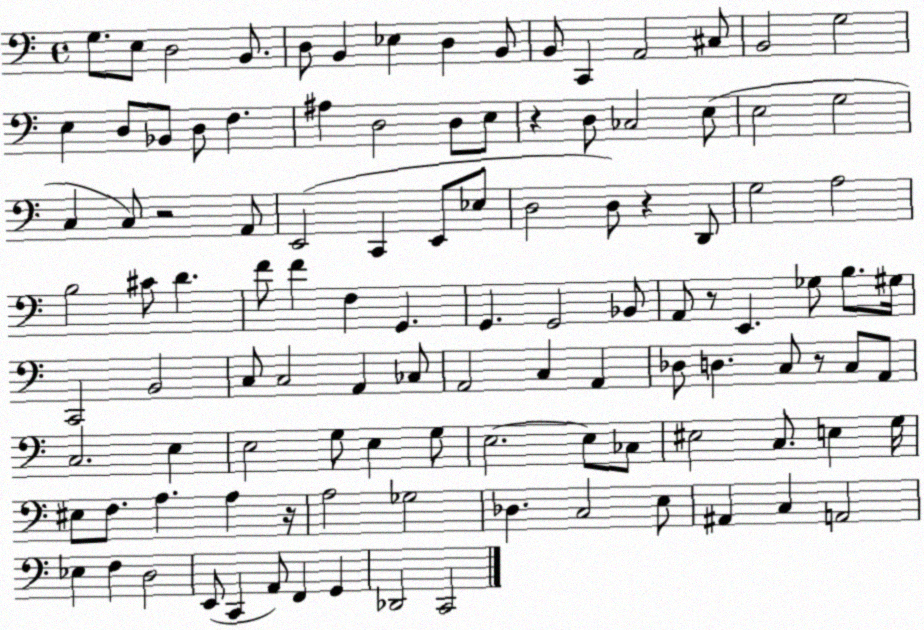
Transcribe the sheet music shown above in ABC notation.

X:1
T:
M:C
L:1/8
K:C clef=bass
G,3/2 E, D,4 B,,3/2 | D, B,,2 _E,2 D,2 B,, | B,, C,,2 A,,4 ^C, | B,,4 G,4 |
E,2 D, _B,, D, F,3 | ^A,2 D,4 D, E, | z2 D, _C,4 (E, | E,4 G,4 |
C,2 C,) z4 A,, | (E,,4 C,,2 E,, _E, | D,4 D,) z2 D,, | G,4 A,4 |
B,4 ^C D3 | F F2 F,2 G,,3 | G,,3 G,,4 _B,, | A,, z E,,3 _G, B,3/2 ^G,/2 |
C,,4 B,,4 | C, C,4 A,,2 _C, | A,,4 C,2 A,,2 | _D, =D,3 C, z C, A,, |
C,6 E,2 | E,4 G, E,2 G, | E,6- E, _C, | ^E,4 C,3/2 =E,2 G,/2 |
^E, F,3/2 A,3 A,2 z/2 | A,4 _G,4 | _D,3 C,4 E, | ^A,,2 C,2 =A,,4 |
_E,2 F,2 D,4 | (E,, C,,2 A,,) F,,2 G,,2 | _D,,4 C,,4 |]